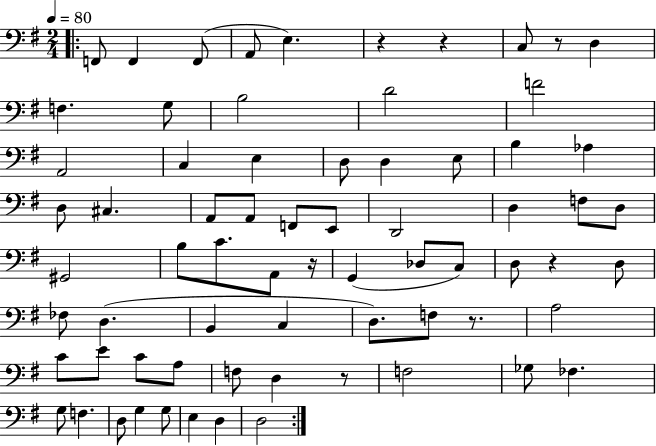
{
  \clef bass
  \numericTimeSignature
  \time 2/4
  \key g \major
  \tempo 4 = 80
  \repeat volta 2 { \bar ".|:" f,8 f,4 f,8( | a,8 e4.) | r4 r4 | c8 r8 d4 | \break f4. g8 | b2 | d'2 | f'2 | \break a,2 | c4 e4 | d8 d4 e8 | b4 aes4 | \break d8 cis4. | a,8 a,8 f,8 e,8 | d,2 | d4 f8 d8 | \break gis,2 | b8 c'8. a,8 r16 | g,4( des8 c8) | d8 r4 d8 | \break fes8 d4.( | b,4 c4 | d8.) f8 r8. | a2 | \break c'8 e'8 c'8 a8 | f8 d4 r8 | f2 | ges8 fes4. | \break g8 f4. | d8 g4 g8 | e4 d4 | d2 | \break }
}